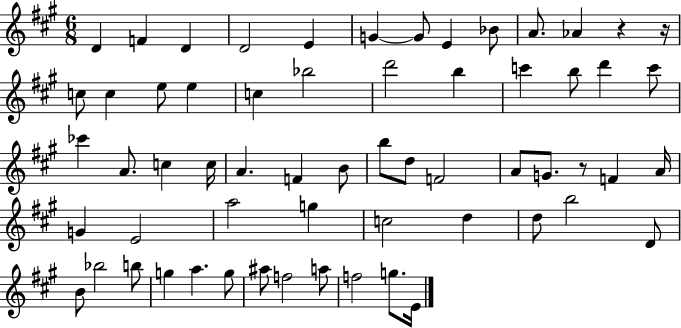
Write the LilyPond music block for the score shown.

{
  \clef treble
  \numericTimeSignature
  \time 6/8
  \key a \major
  d'4 f'4 d'4 | d'2 e'4 | g'4~ g'8 e'4 bes'8 | a'8. aes'4 r4 r16 | \break c''8 c''4 e''8 e''4 | c''4 bes''2 | d'''2 b''4 | c'''4 b''8 d'''4 c'''8 | \break ces'''4 a'8. c''4 c''16 | a'4. f'4 b'8 | b''8 d''8 f'2 | a'8 g'8. r8 f'4 a'16 | \break g'4 e'2 | a''2 g''4 | c''2 d''4 | d''8 b''2 d'8 | \break b'8 bes''2 b''8 | g''4 a''4. g''8 | ais''8 f''2 a''8 | f''2 g''8. e'16 | \break \bar "|."
}